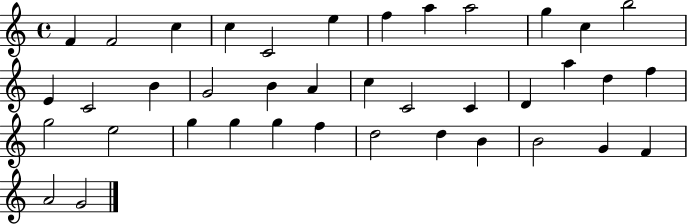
F4/q F4/h C5/q C5/q C4/h E5/q F5/q A5/q A5/h G5/q C5/q B5/h E4/q C4/h B4/q G4/h B4/q A4/q C5/q C4/h C4/q D4/q A5/q D5/q F5/q G5/h E5/h G5/q G5/q G5/q F5/q D5/h D5/q B4/q B4/h G4/q F4/q A4/h G4/h